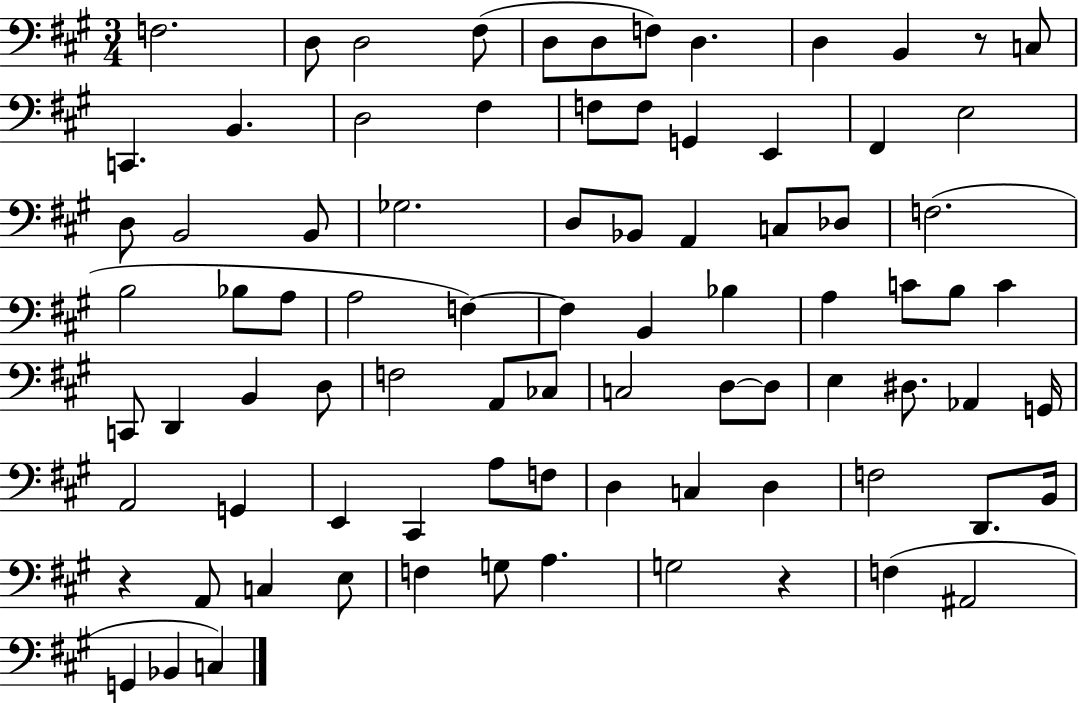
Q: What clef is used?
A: bass